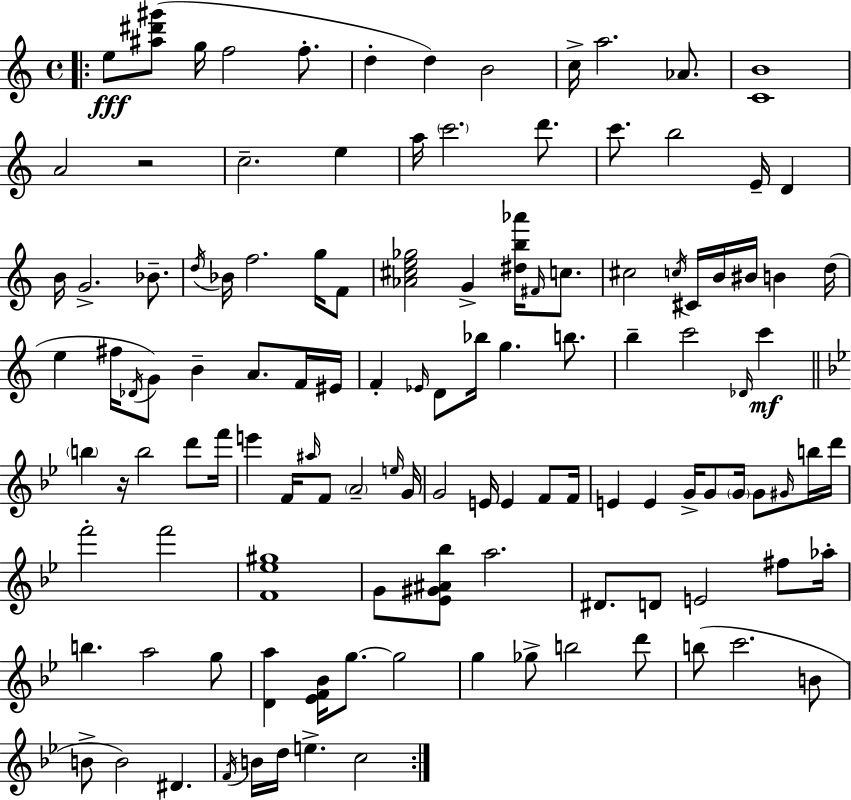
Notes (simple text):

E5/e [A#5,D#6,G#6]/e G5/s F5/h F5/e. D5/q D5/q B4/h C5/s A5/h. Ab4/e. [C4,B4]/w A4/h R/h C5/h. E5/q A5/s C6/h. D6/e. C6/e. B5/h E4/s D4/q B4/s G4/h. Bb4/e. {D5/s} Bb4/s F5/h. G5/s F4/e [Ab4,C#5,E5,Gb5]/h G4/q [D#5,B5,Ab6]/s {F#4/s} C5/e. C#5/h {C5/s} C#4/s B4/s B#4/s B4/q D5/s E5/q F#5/s {Db4/s} G4/e B4/q A4/e. F4/s E#4/s F4/q {Eb4/s} D4/e Bb5/s G5/q. B5/e. B5/q C6/h {Db4/s} C6/q B5/q R/s B5/h D6/e F6/s E6/q F4/s {A#5/s} F4/e A4/h {E5/s} G4/s G4/h E4/s E4/q F4/e F4/s E4/q E4/q G4/s G4/e G4/s G4/e {G#4/s} B5/s D6/s F6/h F6/h [F4,Eb5,G#5]/w G4/e [Eb4,G#4,A#4,Bb5]/e A5/h. D#4/e. D4/e E4/h F#5/e Ab5/s B5/q. A5/h G5/e [D4,A5]/q [Eb4,F4,Bb4]/s G5/e. G5/h G5/q Gb5/e B5/h D6/e B5/e C6/h. B4/e B4/e B4/h D#4/q. {F4/s} B4/s D5/s E5/q. C5/h